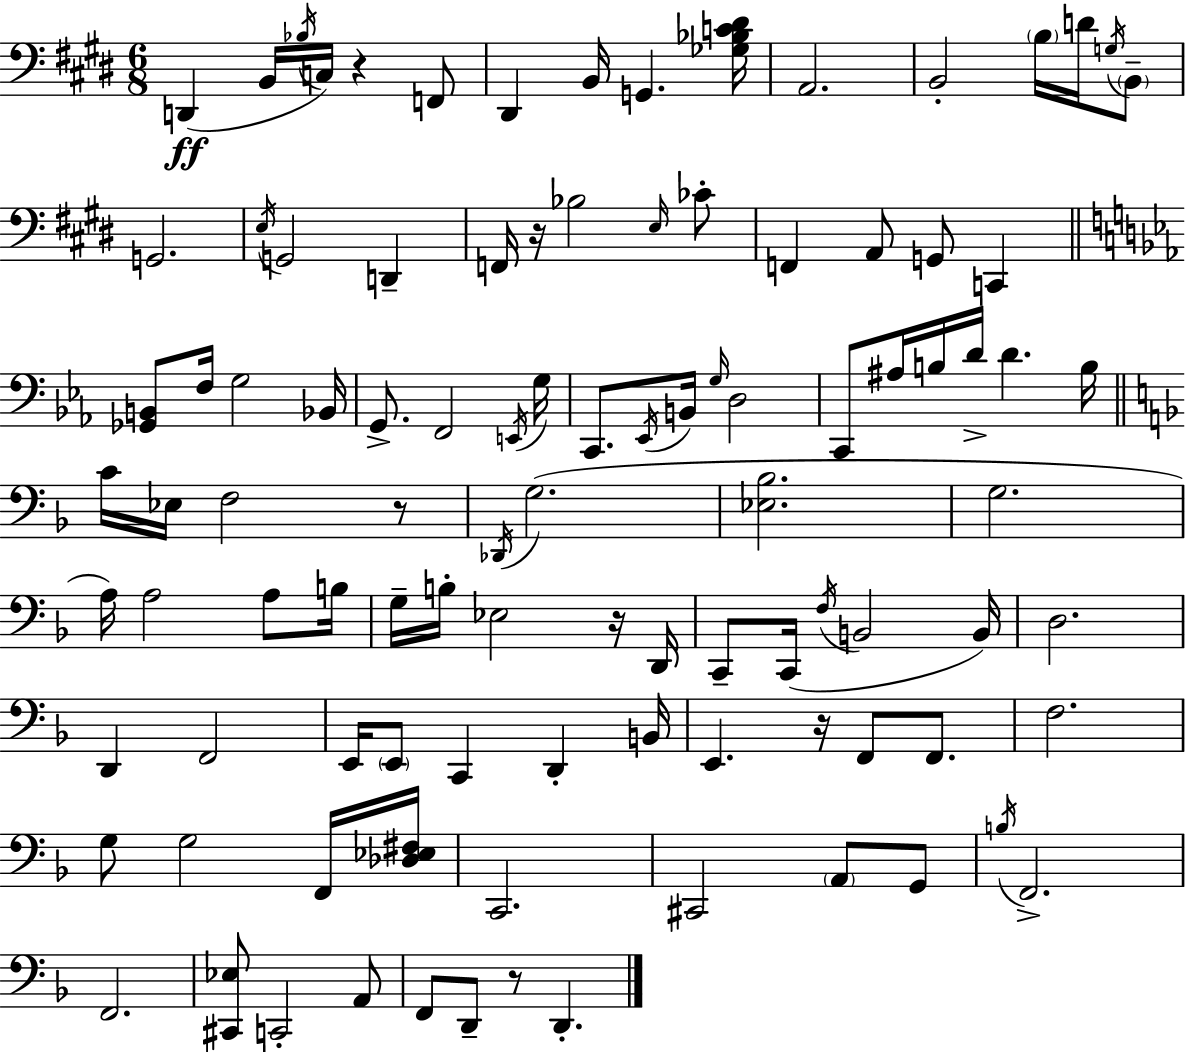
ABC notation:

X:1
T:
M:6/8
L:1/8
K:E clef=bass
(!ff!=D,,2 B,,/2 {/_B,/2} =C,/2) z2 =F,, | D,,2 B,,/2 =G,,3 [_G,_B,=CD]/2 | A,,6 | .B,,4 B,/2 =D/2 {/=G,/2} !tenuto!B,, |
=G,,6 | {/E,/2} =G,,4 !tenuto!=D,,2 | =F,,/2 z/2 _B,4 {E,/2} ._C | =F,,2 A,, =G,, =C,,2 ||
K:Cm clef=bass
[_G,,=B,,] F,/2 =G,4 _B,,/2 | !accent!G,,3/2 F,,4 {/=E,,/2} G,/2 | C,,3/2 {/E,,/2} =B,,/2 {G,/2} D,4 | C,, ^A,/2 =B,/2 !accent!D/2 D3 =B,/2 ||
K:Dm clef=bass
C/2 _E,/2 F,4 z | {/_D,,/2} (G,6 | [_E,B,]6 | G,6 |
A,/2) A,4 A, =B,/2 | !tenuto!G,/2 .=B,/2 _E,4 z/2 D,,/2 | !tenuto!C,, (C,,/2 {/F,/2} =B,,4 =B,,/2) | D,6 |
D,,2 F,,4 | E,,/2 E,, C,,2 .D,,2 =B,,/2 | E,,3 z/2 F,, F,,3/2 | F,6 |
G, G,4 F,,/2 [_D,_E,^F,]/2 | C,,6 | ^C,,4 A,, G,, | {/=B,/2} !accent!F,,6 |
F,,6 | [^C,,_E,] .=C,,4 A,, | F,, !tenuto!D,, z .D,,3 |]